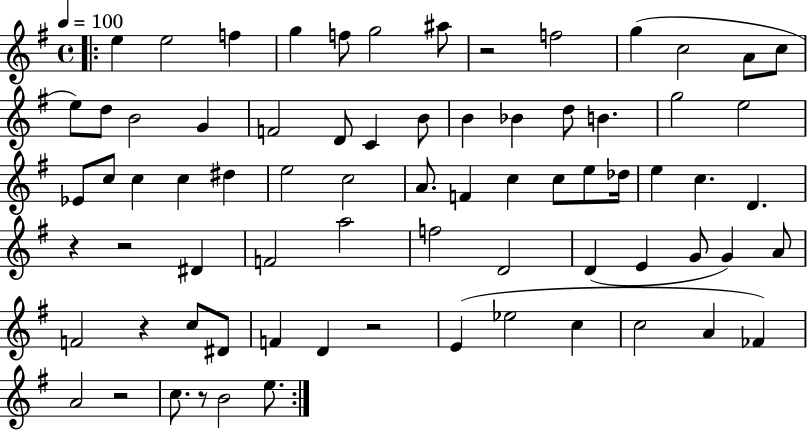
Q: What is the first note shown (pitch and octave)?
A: E5